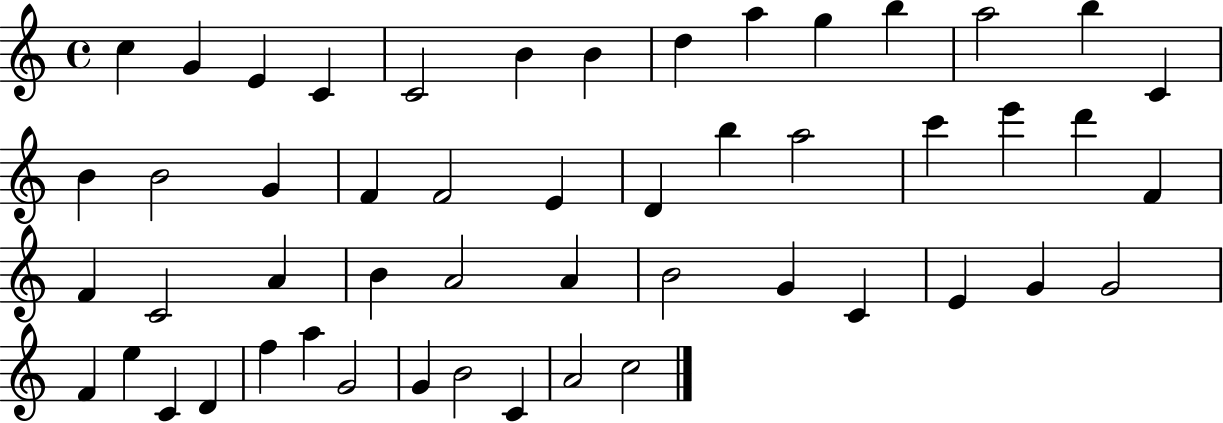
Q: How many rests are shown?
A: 0